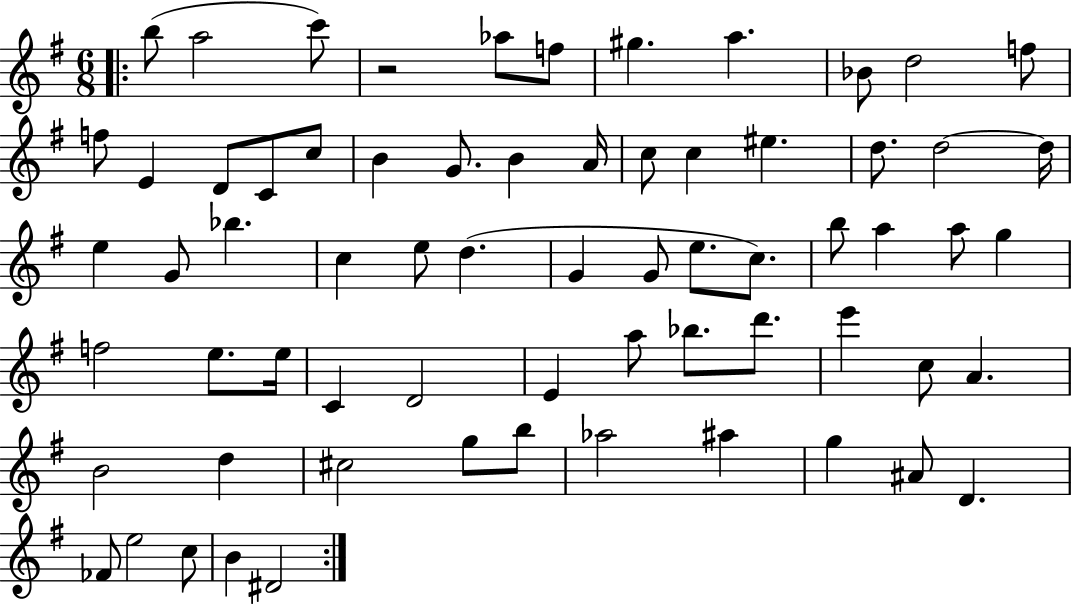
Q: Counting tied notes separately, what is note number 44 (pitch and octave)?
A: D4